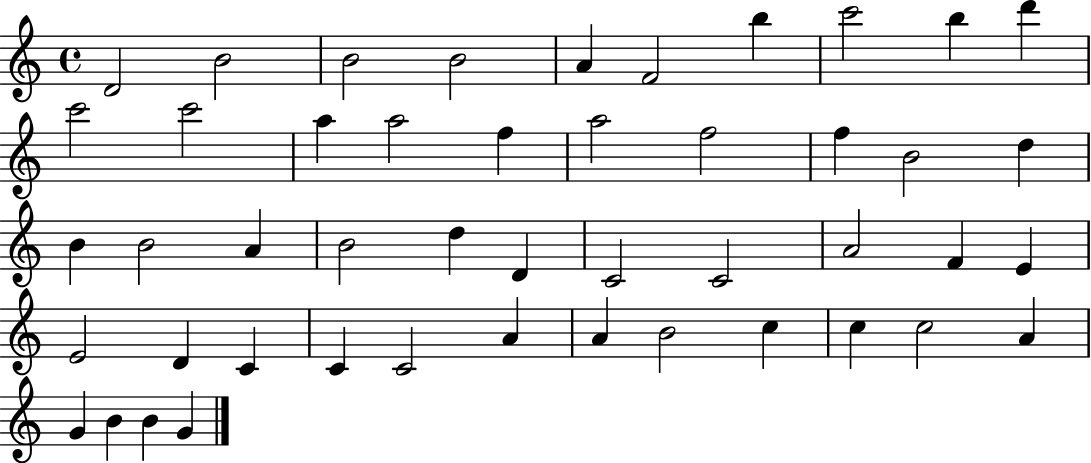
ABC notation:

X:1
T:
M:C
L:1/8
K:C
D4 B4 | B4 B4 | A2 F4 b2 | c'4 b2 d'2 |
c'4 c'4 | a2 a4 f2 | a4 f4 | f2 B4 d2 |
B2 B4 A2 | B4 d2 D2 | C4 C4 | A4 F2 E2 |
E4 D2 C2 | C2 C4 A2 | A2 B4 c2 | c2 c4 A2 |
G2 B2 B2 G2 |]